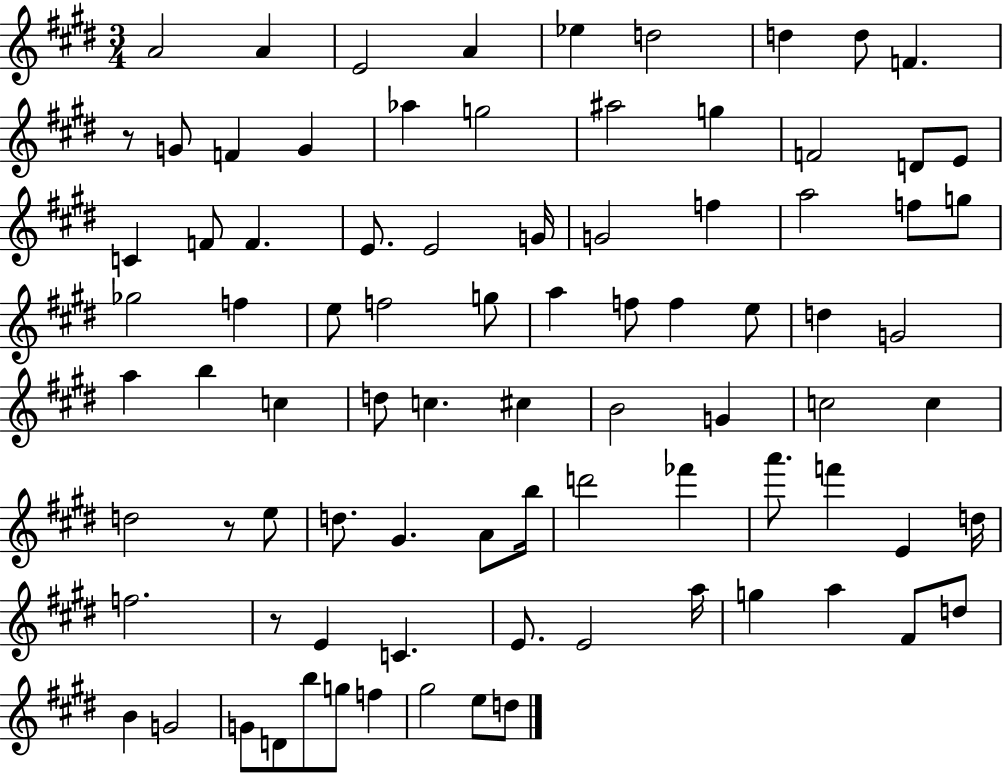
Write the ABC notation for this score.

X:1
T:
M:3/4
L:1/8
K:E
A4 A2 | E4 A2 | _e2 =d4 | =d2 =d =F3 |
z =G =F2 =G2 | _a2 =g4 | ^a4 =g2 | =F4 =D E |
=C2 =F =F3 | E3/2 E4 =G/2 | =G4 =f2 | a4 =f =g |
_g4 =f2 | e =f4 =g | a2 =f =f2 e | =d2 =G4 |
a2 b2 =c2 | =d =c3 ^c2 | B4 =G2 | =c4 =c2 |
=d4 z e | =d3/2 G3 A b/2 | =d'4 _f'2 | a'3/2 =f'2 E2 =d/2 |
=f6 | z E2 =C3 | E3/2 E4 a/2 | =g2 a2 F =d |
B2 =G4 | =G =D b =g =f2 | g4 e =d |]